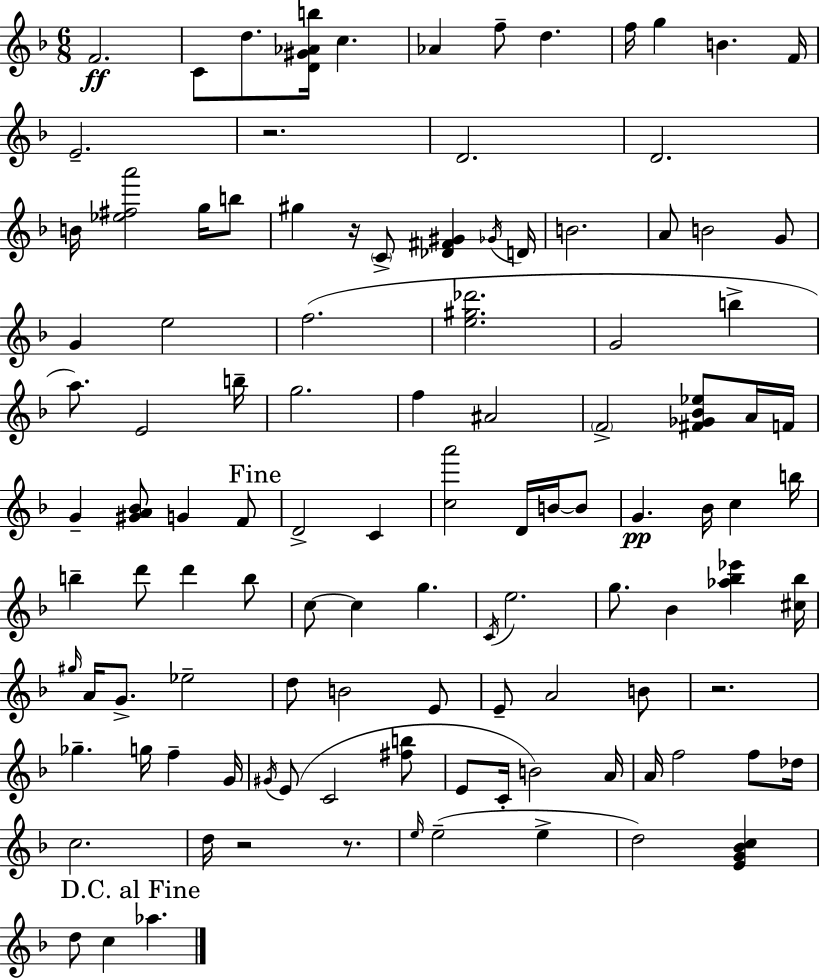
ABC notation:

X:1
T:
M:6/8
L:1/8
K:F
!ff!F6 | C d3/2 [D^G_A=b]/2 c3 | _A2 !tenuto!f d3 | f/2 g2 =B3 F/2 |
!tenuto!E6 | z6 | D6 | D6 |
=B/2 [_e^fa']4 g/2 =b | ^g2 z/2 !accent!C [_D^F^G]2 {/_G/2} =D/2 | =B6 | A =B4 G |
G2 e4 | (f6 | [e^g_d']6 | G4 !accent!=b2 |
a3/2) E4 !tenuto!=b/2 | g6 | f2 ^A4 | !accent!F4 [^F_GB_e] A/2 =F/2 |
!tenuto!G2 [^GAB] =G2 F "^Fine"| !accent!D4 C2 | [ca']4 D/2 =B/2- =B | !pp!G3 B/2 c2 =b/2 |
!tenuto!=b2 d' d'2 =b | c- c2 g3 | {/C/2} e6 | g3/2 B2 [_ab_e']2 [^cb]/2 |
{^g/2} A/2 !accent!=G3/2 !tenuto!_e4 | d =B4 E | !tenuto!E A4 =B | z6 |
!tenuto!_g3 =g/2 !tenuto!f2 =G/2 | {/^G/2} (E C4 [^f=b] | E .C/2 =B4) A/2 | A/2 f4 f _d/2 |
c6 | d/2 z4 z3/2 | {e/2} (!tenuto!e4 !accent!e2 | d4) [EGBc]2 |
d c2 _a3 "^D.C. al Fine"|]